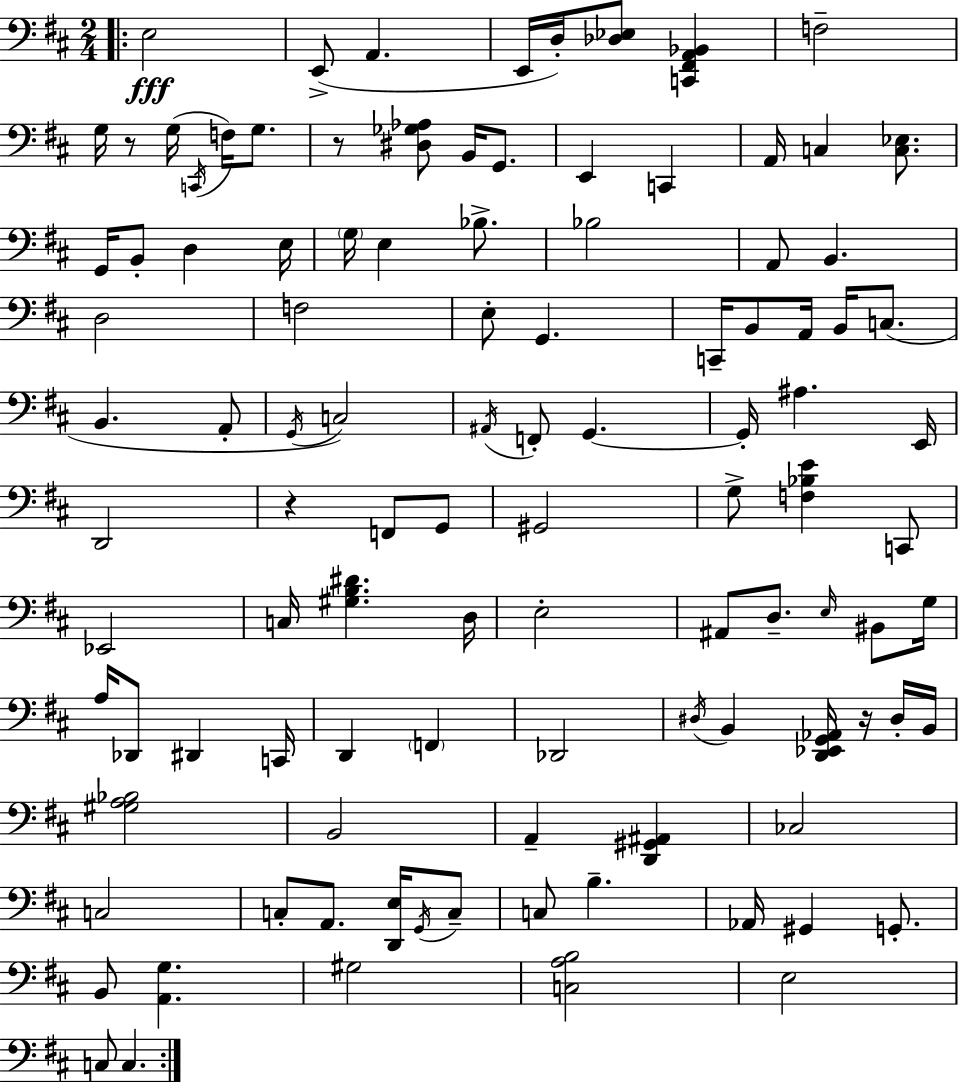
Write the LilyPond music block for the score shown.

{
  \clef bass
  \numericTimeSignature
  \time 2/4
  \key d \major
  \repeat volta 2 { \bar ".|:" e2\fff | e,8->( a,4. | e,16 d16-.) <des ees>8 <c, fis, a, bes,>4 | f2-- | \break g16 r8 g16( \acciaccatura { c,16 } f16) g8. | r8 <dis ges aes>8 b,16 g,8. | e,4 c,4 | a,16 c4 <c ees>8. | \break g,16 b,8-. d4 e16 | \parenthesize g16 e4 bes8.-> | bes2 | a,8 b,4. | \break d2 | f2 | e8-. g,4. | c,16-- b,8 a,16 b,16 c8.( | \break b,4. a,8-. | \acciaccatura { g,16 }) c2 | \acciaccatura { ais,16 } f,8-. g,4.~ | g,16-. ais4. e,16 | \break d,2 | r4 f,8 g,8 | gis,2 | g8-> <f bes e'>4 c,8 | \break ees,2 | c16 <gis b dis'>4. d16 | e2-. | ais,8 d8.-- \grace { e16 } bis,8 g16 | \break a16 des,8 dis,4 c,16 | d,4 \parenthesize f,4 | des,2 | \acciaccatura { dis16 } b,4 <d, ees, g, aes,>16 r16 dis16-. b,16 | \break <gis a bes>2 | b,2 | a,4-- <d, gis, ais,>4 | ces2 | \break c2 | c8-. a,8. <d, e>16 \acciaccatura { g,16 } c8-- | c8 b4.-- | aes,16 gis,4 g,8.-. | \break b,8 <a, g>4. | gis2 | <c a b>2 | e2 | \break c8 c4. | }
}